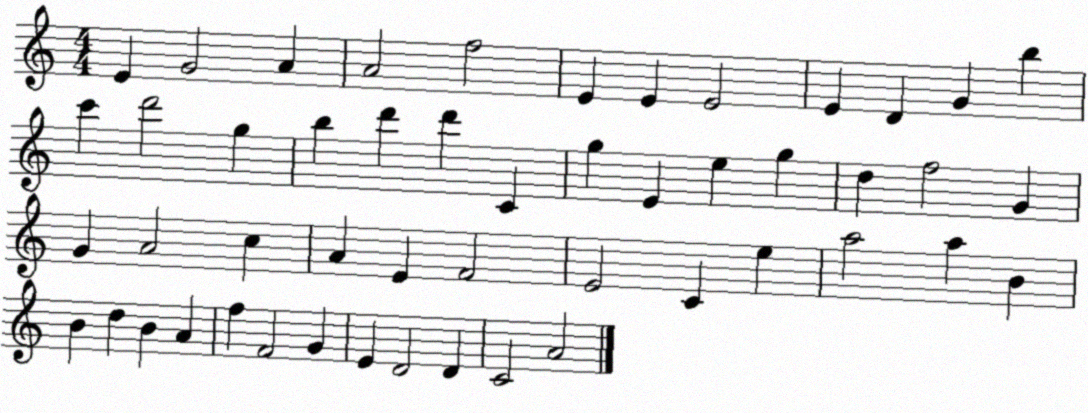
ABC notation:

X:1
T:
M:4/4
L:1/8
K:C
E2 G4 A2 | A4 f4 | E2 E2 E4 | E2 D2 G2 b2 |
c'2 d'4 g2 | b2 d'2 d'2 C2 | g2 E2 e2 g2 | d2 f4 G2 |
G2 A4 c2 | A2 E2 F4 | E4 C2 e2 | a4 a2 B2 |
B2 d2 B2 A2 | f2 F4 G2 | E2 D4 D2 | C4 A4 |]